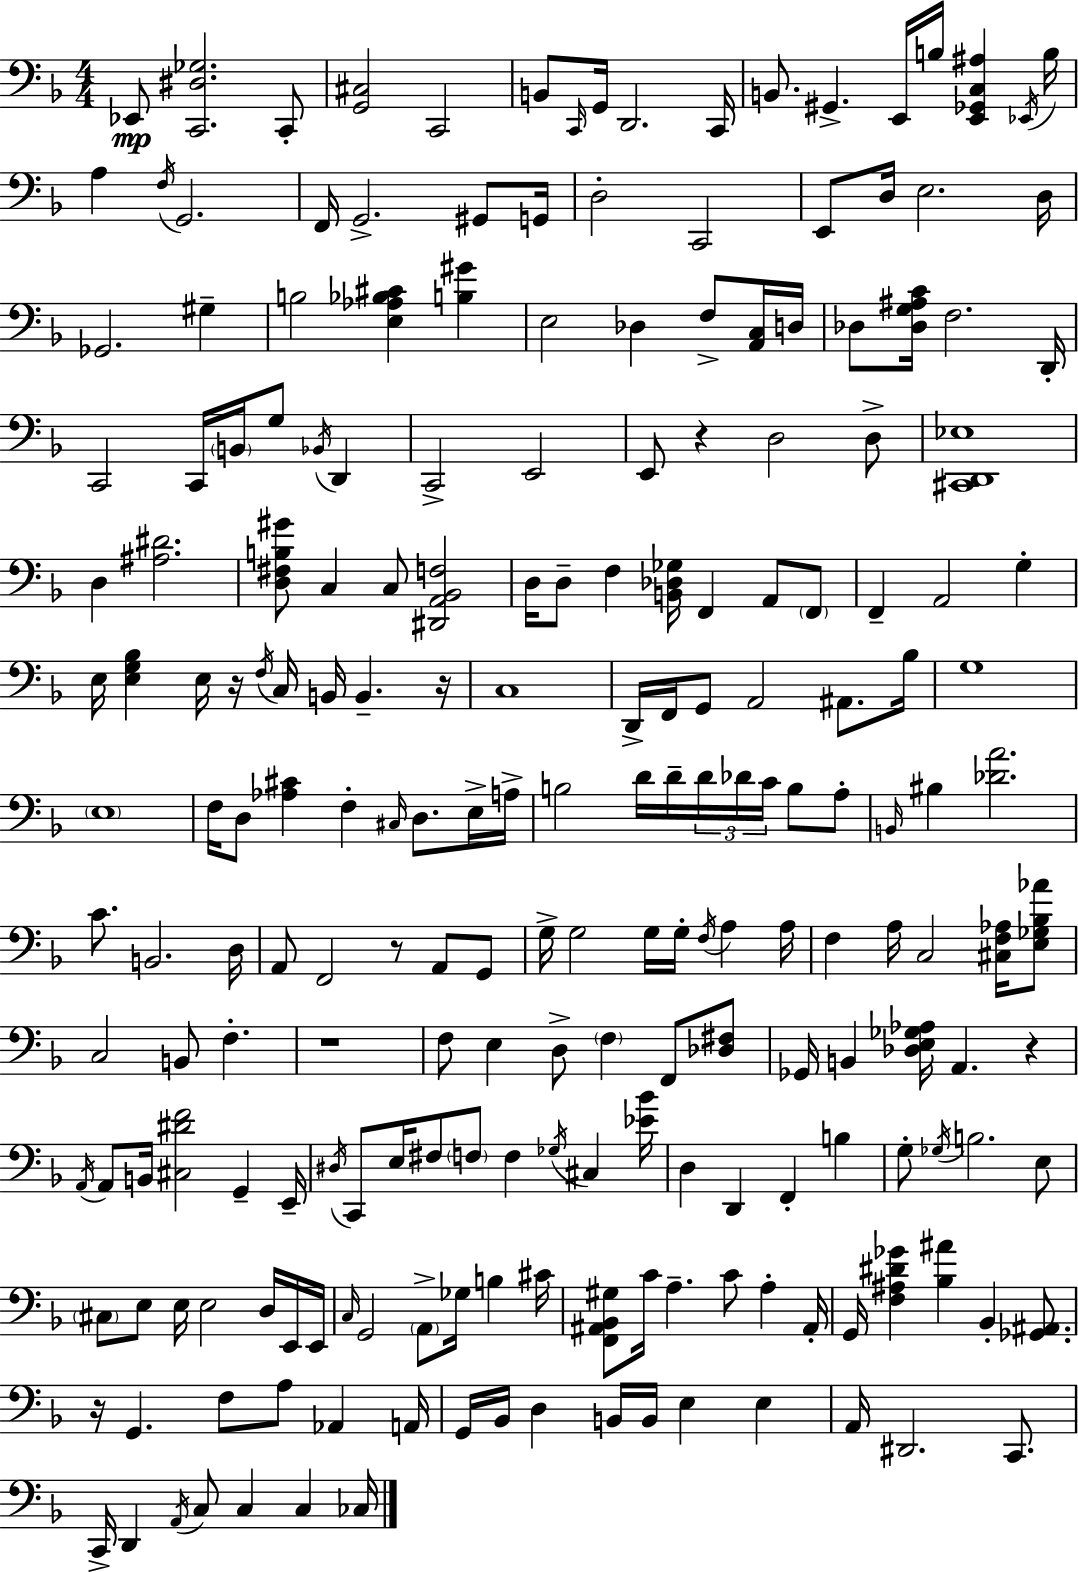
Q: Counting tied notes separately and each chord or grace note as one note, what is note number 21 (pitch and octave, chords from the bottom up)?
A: F2